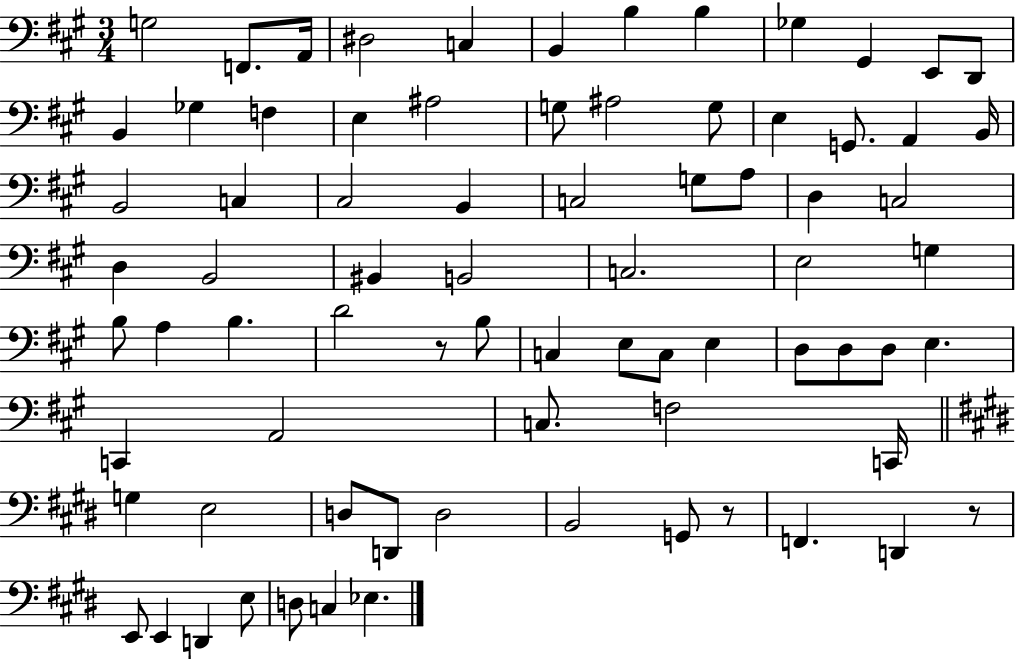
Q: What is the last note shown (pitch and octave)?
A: Eb3